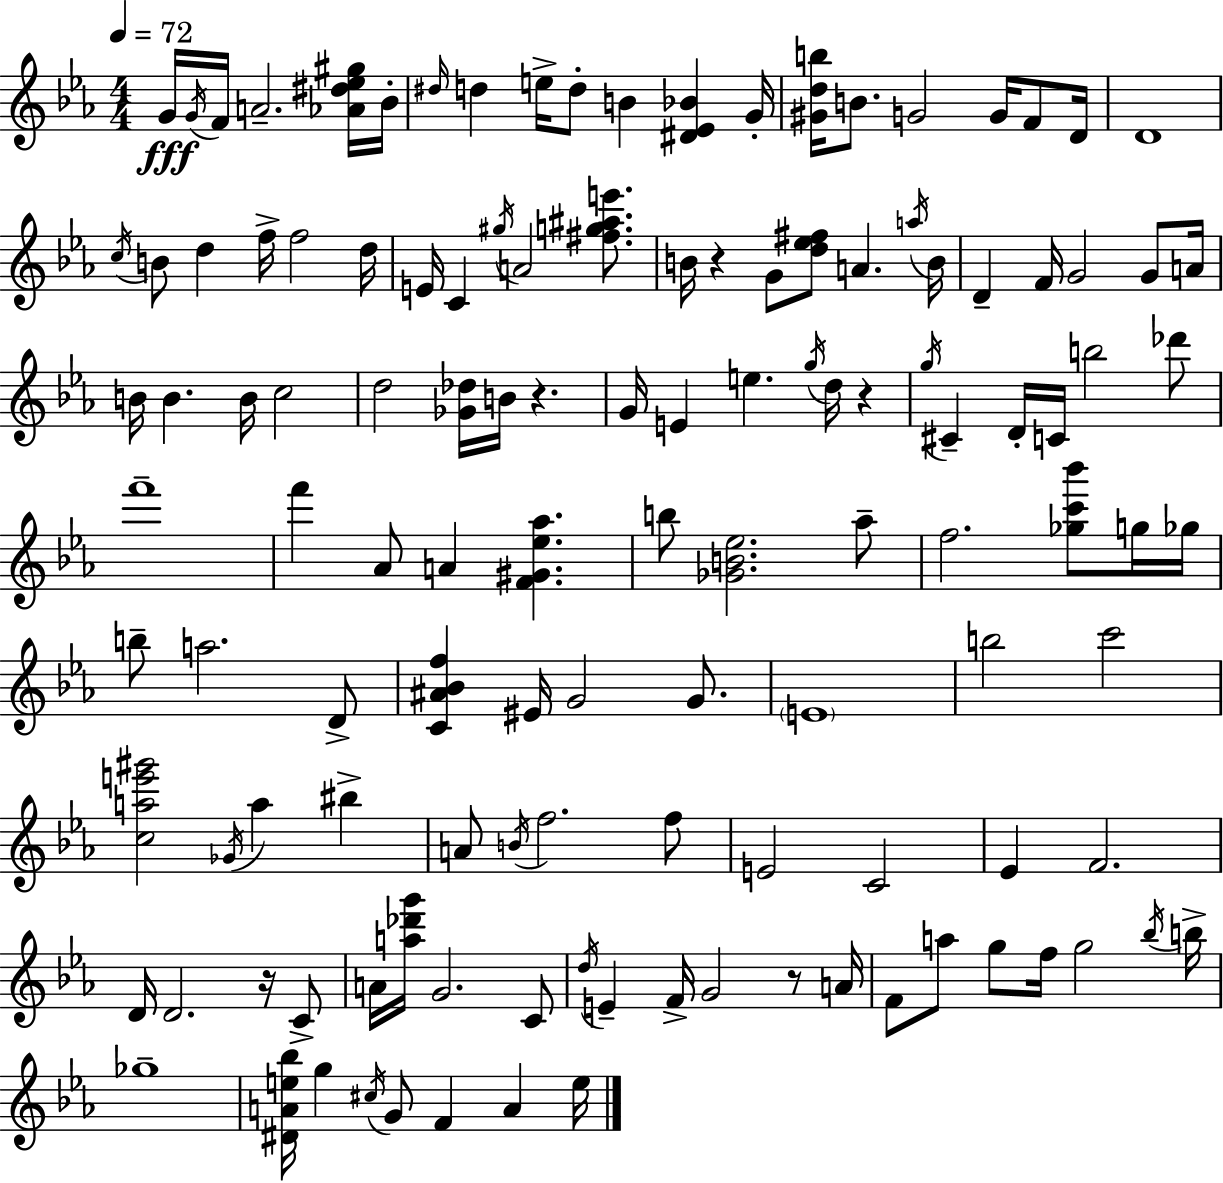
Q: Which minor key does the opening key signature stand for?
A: C minor